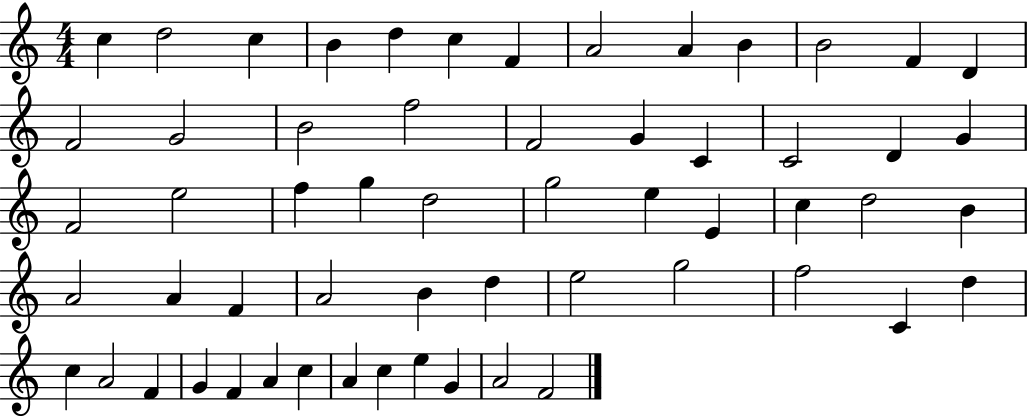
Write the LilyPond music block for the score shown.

{
  \clef treble
  \numericTimeSignature
  \time 4/4
  \key c \major
  c''4 d''2 c''4 | b'4 d''4 c''4 f'4 | a'2 a'4 b'4 | b'2 f'4 d'4 | \break f'2 g'2 | b'2 f''2 | f'2 g'4 c'4 | c'2 d'4 g'4 | \break f'2 e''2 | f''4 g''4 d''2 | g''2 e''4 e'4 | c''4 d''2 b'4 | \break a'2 a'4 f'4 | a'2 b'4 d''4 | e''2 g''2 | f''2 c'4 d''4 | \break c''4 a'2 f'4 | g'4 f'4 a'4 c''4 | a'4 c''4 e''4 g'4 | a'2 f'2 | \break \bar "|."
}